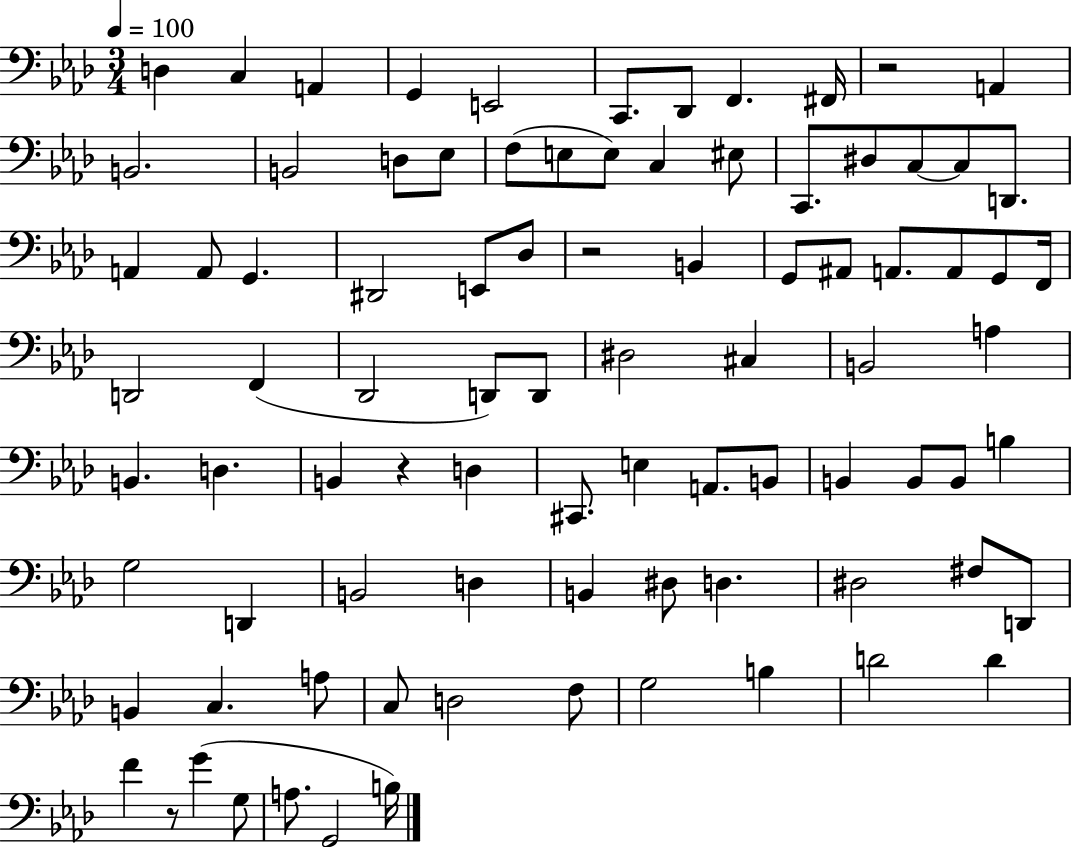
{
  \clef bass
  \numericTimeSignature
  \time 3/4
  \key aes \major
  \tempo 4 = 100
  d4 c4 a,4 | g,4 e,2 | c,8. des,8 f,4. fis,16 | r2 a,4 | \break b,2. | b,2 d8 ees8 | f8( e8 e8) c4 eis8 | c,8. dis8 c8~ c8 d,8. | \break a,4 a,8 g,4. | dis,2 e,8 des8 | r2 b,4 | g,8 ais,8 a,8. a,8 g,8 f,16 | \break d,2 f,4( | des,2 d,8) d,8 | dis2 cis4 | b,2 a4 | \break b,4. d4. | b,4 r4 d4 | cis,8. e4 a,8. b,8 | b,4 b,8 b,8 b4 | \break g2 d,4 | b,2 d4 | b,4 dis8 d4. | dis2 fis8 d,8 | \break b,4 c4. a8 | c8 d2 f8 | g2 b4 | d'2 d'4 | \break f'4 r8 g'4( g8 | a8. g,2 b16) | \bar "|."
}